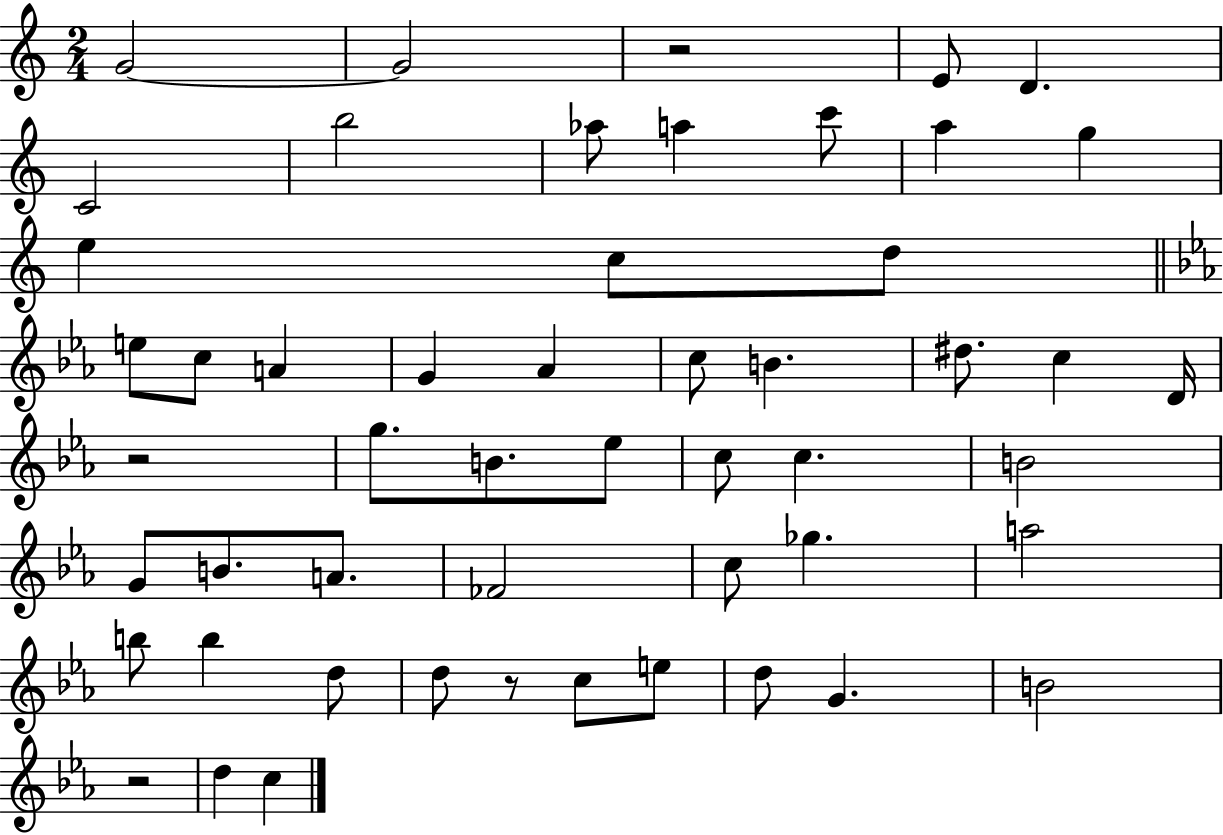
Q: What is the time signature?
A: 2/4